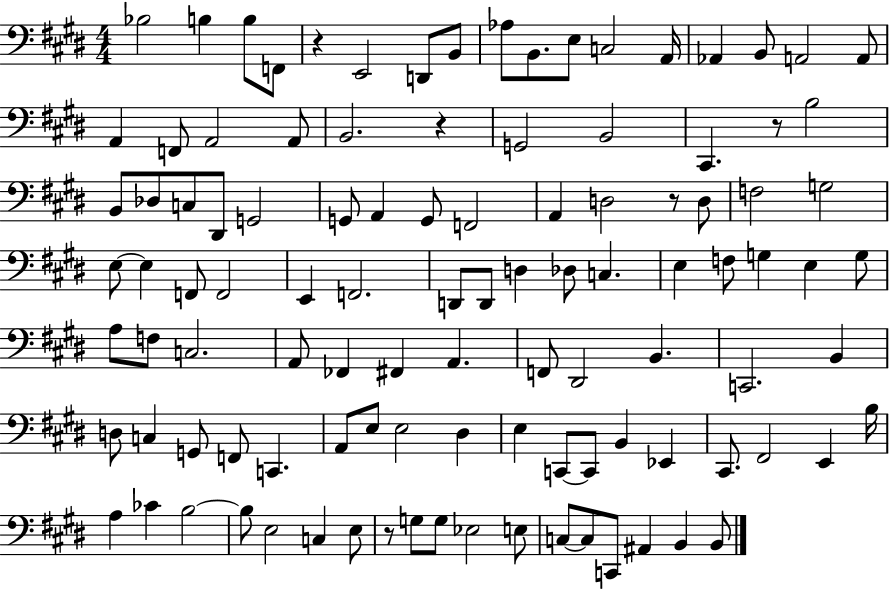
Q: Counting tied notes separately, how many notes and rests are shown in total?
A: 107